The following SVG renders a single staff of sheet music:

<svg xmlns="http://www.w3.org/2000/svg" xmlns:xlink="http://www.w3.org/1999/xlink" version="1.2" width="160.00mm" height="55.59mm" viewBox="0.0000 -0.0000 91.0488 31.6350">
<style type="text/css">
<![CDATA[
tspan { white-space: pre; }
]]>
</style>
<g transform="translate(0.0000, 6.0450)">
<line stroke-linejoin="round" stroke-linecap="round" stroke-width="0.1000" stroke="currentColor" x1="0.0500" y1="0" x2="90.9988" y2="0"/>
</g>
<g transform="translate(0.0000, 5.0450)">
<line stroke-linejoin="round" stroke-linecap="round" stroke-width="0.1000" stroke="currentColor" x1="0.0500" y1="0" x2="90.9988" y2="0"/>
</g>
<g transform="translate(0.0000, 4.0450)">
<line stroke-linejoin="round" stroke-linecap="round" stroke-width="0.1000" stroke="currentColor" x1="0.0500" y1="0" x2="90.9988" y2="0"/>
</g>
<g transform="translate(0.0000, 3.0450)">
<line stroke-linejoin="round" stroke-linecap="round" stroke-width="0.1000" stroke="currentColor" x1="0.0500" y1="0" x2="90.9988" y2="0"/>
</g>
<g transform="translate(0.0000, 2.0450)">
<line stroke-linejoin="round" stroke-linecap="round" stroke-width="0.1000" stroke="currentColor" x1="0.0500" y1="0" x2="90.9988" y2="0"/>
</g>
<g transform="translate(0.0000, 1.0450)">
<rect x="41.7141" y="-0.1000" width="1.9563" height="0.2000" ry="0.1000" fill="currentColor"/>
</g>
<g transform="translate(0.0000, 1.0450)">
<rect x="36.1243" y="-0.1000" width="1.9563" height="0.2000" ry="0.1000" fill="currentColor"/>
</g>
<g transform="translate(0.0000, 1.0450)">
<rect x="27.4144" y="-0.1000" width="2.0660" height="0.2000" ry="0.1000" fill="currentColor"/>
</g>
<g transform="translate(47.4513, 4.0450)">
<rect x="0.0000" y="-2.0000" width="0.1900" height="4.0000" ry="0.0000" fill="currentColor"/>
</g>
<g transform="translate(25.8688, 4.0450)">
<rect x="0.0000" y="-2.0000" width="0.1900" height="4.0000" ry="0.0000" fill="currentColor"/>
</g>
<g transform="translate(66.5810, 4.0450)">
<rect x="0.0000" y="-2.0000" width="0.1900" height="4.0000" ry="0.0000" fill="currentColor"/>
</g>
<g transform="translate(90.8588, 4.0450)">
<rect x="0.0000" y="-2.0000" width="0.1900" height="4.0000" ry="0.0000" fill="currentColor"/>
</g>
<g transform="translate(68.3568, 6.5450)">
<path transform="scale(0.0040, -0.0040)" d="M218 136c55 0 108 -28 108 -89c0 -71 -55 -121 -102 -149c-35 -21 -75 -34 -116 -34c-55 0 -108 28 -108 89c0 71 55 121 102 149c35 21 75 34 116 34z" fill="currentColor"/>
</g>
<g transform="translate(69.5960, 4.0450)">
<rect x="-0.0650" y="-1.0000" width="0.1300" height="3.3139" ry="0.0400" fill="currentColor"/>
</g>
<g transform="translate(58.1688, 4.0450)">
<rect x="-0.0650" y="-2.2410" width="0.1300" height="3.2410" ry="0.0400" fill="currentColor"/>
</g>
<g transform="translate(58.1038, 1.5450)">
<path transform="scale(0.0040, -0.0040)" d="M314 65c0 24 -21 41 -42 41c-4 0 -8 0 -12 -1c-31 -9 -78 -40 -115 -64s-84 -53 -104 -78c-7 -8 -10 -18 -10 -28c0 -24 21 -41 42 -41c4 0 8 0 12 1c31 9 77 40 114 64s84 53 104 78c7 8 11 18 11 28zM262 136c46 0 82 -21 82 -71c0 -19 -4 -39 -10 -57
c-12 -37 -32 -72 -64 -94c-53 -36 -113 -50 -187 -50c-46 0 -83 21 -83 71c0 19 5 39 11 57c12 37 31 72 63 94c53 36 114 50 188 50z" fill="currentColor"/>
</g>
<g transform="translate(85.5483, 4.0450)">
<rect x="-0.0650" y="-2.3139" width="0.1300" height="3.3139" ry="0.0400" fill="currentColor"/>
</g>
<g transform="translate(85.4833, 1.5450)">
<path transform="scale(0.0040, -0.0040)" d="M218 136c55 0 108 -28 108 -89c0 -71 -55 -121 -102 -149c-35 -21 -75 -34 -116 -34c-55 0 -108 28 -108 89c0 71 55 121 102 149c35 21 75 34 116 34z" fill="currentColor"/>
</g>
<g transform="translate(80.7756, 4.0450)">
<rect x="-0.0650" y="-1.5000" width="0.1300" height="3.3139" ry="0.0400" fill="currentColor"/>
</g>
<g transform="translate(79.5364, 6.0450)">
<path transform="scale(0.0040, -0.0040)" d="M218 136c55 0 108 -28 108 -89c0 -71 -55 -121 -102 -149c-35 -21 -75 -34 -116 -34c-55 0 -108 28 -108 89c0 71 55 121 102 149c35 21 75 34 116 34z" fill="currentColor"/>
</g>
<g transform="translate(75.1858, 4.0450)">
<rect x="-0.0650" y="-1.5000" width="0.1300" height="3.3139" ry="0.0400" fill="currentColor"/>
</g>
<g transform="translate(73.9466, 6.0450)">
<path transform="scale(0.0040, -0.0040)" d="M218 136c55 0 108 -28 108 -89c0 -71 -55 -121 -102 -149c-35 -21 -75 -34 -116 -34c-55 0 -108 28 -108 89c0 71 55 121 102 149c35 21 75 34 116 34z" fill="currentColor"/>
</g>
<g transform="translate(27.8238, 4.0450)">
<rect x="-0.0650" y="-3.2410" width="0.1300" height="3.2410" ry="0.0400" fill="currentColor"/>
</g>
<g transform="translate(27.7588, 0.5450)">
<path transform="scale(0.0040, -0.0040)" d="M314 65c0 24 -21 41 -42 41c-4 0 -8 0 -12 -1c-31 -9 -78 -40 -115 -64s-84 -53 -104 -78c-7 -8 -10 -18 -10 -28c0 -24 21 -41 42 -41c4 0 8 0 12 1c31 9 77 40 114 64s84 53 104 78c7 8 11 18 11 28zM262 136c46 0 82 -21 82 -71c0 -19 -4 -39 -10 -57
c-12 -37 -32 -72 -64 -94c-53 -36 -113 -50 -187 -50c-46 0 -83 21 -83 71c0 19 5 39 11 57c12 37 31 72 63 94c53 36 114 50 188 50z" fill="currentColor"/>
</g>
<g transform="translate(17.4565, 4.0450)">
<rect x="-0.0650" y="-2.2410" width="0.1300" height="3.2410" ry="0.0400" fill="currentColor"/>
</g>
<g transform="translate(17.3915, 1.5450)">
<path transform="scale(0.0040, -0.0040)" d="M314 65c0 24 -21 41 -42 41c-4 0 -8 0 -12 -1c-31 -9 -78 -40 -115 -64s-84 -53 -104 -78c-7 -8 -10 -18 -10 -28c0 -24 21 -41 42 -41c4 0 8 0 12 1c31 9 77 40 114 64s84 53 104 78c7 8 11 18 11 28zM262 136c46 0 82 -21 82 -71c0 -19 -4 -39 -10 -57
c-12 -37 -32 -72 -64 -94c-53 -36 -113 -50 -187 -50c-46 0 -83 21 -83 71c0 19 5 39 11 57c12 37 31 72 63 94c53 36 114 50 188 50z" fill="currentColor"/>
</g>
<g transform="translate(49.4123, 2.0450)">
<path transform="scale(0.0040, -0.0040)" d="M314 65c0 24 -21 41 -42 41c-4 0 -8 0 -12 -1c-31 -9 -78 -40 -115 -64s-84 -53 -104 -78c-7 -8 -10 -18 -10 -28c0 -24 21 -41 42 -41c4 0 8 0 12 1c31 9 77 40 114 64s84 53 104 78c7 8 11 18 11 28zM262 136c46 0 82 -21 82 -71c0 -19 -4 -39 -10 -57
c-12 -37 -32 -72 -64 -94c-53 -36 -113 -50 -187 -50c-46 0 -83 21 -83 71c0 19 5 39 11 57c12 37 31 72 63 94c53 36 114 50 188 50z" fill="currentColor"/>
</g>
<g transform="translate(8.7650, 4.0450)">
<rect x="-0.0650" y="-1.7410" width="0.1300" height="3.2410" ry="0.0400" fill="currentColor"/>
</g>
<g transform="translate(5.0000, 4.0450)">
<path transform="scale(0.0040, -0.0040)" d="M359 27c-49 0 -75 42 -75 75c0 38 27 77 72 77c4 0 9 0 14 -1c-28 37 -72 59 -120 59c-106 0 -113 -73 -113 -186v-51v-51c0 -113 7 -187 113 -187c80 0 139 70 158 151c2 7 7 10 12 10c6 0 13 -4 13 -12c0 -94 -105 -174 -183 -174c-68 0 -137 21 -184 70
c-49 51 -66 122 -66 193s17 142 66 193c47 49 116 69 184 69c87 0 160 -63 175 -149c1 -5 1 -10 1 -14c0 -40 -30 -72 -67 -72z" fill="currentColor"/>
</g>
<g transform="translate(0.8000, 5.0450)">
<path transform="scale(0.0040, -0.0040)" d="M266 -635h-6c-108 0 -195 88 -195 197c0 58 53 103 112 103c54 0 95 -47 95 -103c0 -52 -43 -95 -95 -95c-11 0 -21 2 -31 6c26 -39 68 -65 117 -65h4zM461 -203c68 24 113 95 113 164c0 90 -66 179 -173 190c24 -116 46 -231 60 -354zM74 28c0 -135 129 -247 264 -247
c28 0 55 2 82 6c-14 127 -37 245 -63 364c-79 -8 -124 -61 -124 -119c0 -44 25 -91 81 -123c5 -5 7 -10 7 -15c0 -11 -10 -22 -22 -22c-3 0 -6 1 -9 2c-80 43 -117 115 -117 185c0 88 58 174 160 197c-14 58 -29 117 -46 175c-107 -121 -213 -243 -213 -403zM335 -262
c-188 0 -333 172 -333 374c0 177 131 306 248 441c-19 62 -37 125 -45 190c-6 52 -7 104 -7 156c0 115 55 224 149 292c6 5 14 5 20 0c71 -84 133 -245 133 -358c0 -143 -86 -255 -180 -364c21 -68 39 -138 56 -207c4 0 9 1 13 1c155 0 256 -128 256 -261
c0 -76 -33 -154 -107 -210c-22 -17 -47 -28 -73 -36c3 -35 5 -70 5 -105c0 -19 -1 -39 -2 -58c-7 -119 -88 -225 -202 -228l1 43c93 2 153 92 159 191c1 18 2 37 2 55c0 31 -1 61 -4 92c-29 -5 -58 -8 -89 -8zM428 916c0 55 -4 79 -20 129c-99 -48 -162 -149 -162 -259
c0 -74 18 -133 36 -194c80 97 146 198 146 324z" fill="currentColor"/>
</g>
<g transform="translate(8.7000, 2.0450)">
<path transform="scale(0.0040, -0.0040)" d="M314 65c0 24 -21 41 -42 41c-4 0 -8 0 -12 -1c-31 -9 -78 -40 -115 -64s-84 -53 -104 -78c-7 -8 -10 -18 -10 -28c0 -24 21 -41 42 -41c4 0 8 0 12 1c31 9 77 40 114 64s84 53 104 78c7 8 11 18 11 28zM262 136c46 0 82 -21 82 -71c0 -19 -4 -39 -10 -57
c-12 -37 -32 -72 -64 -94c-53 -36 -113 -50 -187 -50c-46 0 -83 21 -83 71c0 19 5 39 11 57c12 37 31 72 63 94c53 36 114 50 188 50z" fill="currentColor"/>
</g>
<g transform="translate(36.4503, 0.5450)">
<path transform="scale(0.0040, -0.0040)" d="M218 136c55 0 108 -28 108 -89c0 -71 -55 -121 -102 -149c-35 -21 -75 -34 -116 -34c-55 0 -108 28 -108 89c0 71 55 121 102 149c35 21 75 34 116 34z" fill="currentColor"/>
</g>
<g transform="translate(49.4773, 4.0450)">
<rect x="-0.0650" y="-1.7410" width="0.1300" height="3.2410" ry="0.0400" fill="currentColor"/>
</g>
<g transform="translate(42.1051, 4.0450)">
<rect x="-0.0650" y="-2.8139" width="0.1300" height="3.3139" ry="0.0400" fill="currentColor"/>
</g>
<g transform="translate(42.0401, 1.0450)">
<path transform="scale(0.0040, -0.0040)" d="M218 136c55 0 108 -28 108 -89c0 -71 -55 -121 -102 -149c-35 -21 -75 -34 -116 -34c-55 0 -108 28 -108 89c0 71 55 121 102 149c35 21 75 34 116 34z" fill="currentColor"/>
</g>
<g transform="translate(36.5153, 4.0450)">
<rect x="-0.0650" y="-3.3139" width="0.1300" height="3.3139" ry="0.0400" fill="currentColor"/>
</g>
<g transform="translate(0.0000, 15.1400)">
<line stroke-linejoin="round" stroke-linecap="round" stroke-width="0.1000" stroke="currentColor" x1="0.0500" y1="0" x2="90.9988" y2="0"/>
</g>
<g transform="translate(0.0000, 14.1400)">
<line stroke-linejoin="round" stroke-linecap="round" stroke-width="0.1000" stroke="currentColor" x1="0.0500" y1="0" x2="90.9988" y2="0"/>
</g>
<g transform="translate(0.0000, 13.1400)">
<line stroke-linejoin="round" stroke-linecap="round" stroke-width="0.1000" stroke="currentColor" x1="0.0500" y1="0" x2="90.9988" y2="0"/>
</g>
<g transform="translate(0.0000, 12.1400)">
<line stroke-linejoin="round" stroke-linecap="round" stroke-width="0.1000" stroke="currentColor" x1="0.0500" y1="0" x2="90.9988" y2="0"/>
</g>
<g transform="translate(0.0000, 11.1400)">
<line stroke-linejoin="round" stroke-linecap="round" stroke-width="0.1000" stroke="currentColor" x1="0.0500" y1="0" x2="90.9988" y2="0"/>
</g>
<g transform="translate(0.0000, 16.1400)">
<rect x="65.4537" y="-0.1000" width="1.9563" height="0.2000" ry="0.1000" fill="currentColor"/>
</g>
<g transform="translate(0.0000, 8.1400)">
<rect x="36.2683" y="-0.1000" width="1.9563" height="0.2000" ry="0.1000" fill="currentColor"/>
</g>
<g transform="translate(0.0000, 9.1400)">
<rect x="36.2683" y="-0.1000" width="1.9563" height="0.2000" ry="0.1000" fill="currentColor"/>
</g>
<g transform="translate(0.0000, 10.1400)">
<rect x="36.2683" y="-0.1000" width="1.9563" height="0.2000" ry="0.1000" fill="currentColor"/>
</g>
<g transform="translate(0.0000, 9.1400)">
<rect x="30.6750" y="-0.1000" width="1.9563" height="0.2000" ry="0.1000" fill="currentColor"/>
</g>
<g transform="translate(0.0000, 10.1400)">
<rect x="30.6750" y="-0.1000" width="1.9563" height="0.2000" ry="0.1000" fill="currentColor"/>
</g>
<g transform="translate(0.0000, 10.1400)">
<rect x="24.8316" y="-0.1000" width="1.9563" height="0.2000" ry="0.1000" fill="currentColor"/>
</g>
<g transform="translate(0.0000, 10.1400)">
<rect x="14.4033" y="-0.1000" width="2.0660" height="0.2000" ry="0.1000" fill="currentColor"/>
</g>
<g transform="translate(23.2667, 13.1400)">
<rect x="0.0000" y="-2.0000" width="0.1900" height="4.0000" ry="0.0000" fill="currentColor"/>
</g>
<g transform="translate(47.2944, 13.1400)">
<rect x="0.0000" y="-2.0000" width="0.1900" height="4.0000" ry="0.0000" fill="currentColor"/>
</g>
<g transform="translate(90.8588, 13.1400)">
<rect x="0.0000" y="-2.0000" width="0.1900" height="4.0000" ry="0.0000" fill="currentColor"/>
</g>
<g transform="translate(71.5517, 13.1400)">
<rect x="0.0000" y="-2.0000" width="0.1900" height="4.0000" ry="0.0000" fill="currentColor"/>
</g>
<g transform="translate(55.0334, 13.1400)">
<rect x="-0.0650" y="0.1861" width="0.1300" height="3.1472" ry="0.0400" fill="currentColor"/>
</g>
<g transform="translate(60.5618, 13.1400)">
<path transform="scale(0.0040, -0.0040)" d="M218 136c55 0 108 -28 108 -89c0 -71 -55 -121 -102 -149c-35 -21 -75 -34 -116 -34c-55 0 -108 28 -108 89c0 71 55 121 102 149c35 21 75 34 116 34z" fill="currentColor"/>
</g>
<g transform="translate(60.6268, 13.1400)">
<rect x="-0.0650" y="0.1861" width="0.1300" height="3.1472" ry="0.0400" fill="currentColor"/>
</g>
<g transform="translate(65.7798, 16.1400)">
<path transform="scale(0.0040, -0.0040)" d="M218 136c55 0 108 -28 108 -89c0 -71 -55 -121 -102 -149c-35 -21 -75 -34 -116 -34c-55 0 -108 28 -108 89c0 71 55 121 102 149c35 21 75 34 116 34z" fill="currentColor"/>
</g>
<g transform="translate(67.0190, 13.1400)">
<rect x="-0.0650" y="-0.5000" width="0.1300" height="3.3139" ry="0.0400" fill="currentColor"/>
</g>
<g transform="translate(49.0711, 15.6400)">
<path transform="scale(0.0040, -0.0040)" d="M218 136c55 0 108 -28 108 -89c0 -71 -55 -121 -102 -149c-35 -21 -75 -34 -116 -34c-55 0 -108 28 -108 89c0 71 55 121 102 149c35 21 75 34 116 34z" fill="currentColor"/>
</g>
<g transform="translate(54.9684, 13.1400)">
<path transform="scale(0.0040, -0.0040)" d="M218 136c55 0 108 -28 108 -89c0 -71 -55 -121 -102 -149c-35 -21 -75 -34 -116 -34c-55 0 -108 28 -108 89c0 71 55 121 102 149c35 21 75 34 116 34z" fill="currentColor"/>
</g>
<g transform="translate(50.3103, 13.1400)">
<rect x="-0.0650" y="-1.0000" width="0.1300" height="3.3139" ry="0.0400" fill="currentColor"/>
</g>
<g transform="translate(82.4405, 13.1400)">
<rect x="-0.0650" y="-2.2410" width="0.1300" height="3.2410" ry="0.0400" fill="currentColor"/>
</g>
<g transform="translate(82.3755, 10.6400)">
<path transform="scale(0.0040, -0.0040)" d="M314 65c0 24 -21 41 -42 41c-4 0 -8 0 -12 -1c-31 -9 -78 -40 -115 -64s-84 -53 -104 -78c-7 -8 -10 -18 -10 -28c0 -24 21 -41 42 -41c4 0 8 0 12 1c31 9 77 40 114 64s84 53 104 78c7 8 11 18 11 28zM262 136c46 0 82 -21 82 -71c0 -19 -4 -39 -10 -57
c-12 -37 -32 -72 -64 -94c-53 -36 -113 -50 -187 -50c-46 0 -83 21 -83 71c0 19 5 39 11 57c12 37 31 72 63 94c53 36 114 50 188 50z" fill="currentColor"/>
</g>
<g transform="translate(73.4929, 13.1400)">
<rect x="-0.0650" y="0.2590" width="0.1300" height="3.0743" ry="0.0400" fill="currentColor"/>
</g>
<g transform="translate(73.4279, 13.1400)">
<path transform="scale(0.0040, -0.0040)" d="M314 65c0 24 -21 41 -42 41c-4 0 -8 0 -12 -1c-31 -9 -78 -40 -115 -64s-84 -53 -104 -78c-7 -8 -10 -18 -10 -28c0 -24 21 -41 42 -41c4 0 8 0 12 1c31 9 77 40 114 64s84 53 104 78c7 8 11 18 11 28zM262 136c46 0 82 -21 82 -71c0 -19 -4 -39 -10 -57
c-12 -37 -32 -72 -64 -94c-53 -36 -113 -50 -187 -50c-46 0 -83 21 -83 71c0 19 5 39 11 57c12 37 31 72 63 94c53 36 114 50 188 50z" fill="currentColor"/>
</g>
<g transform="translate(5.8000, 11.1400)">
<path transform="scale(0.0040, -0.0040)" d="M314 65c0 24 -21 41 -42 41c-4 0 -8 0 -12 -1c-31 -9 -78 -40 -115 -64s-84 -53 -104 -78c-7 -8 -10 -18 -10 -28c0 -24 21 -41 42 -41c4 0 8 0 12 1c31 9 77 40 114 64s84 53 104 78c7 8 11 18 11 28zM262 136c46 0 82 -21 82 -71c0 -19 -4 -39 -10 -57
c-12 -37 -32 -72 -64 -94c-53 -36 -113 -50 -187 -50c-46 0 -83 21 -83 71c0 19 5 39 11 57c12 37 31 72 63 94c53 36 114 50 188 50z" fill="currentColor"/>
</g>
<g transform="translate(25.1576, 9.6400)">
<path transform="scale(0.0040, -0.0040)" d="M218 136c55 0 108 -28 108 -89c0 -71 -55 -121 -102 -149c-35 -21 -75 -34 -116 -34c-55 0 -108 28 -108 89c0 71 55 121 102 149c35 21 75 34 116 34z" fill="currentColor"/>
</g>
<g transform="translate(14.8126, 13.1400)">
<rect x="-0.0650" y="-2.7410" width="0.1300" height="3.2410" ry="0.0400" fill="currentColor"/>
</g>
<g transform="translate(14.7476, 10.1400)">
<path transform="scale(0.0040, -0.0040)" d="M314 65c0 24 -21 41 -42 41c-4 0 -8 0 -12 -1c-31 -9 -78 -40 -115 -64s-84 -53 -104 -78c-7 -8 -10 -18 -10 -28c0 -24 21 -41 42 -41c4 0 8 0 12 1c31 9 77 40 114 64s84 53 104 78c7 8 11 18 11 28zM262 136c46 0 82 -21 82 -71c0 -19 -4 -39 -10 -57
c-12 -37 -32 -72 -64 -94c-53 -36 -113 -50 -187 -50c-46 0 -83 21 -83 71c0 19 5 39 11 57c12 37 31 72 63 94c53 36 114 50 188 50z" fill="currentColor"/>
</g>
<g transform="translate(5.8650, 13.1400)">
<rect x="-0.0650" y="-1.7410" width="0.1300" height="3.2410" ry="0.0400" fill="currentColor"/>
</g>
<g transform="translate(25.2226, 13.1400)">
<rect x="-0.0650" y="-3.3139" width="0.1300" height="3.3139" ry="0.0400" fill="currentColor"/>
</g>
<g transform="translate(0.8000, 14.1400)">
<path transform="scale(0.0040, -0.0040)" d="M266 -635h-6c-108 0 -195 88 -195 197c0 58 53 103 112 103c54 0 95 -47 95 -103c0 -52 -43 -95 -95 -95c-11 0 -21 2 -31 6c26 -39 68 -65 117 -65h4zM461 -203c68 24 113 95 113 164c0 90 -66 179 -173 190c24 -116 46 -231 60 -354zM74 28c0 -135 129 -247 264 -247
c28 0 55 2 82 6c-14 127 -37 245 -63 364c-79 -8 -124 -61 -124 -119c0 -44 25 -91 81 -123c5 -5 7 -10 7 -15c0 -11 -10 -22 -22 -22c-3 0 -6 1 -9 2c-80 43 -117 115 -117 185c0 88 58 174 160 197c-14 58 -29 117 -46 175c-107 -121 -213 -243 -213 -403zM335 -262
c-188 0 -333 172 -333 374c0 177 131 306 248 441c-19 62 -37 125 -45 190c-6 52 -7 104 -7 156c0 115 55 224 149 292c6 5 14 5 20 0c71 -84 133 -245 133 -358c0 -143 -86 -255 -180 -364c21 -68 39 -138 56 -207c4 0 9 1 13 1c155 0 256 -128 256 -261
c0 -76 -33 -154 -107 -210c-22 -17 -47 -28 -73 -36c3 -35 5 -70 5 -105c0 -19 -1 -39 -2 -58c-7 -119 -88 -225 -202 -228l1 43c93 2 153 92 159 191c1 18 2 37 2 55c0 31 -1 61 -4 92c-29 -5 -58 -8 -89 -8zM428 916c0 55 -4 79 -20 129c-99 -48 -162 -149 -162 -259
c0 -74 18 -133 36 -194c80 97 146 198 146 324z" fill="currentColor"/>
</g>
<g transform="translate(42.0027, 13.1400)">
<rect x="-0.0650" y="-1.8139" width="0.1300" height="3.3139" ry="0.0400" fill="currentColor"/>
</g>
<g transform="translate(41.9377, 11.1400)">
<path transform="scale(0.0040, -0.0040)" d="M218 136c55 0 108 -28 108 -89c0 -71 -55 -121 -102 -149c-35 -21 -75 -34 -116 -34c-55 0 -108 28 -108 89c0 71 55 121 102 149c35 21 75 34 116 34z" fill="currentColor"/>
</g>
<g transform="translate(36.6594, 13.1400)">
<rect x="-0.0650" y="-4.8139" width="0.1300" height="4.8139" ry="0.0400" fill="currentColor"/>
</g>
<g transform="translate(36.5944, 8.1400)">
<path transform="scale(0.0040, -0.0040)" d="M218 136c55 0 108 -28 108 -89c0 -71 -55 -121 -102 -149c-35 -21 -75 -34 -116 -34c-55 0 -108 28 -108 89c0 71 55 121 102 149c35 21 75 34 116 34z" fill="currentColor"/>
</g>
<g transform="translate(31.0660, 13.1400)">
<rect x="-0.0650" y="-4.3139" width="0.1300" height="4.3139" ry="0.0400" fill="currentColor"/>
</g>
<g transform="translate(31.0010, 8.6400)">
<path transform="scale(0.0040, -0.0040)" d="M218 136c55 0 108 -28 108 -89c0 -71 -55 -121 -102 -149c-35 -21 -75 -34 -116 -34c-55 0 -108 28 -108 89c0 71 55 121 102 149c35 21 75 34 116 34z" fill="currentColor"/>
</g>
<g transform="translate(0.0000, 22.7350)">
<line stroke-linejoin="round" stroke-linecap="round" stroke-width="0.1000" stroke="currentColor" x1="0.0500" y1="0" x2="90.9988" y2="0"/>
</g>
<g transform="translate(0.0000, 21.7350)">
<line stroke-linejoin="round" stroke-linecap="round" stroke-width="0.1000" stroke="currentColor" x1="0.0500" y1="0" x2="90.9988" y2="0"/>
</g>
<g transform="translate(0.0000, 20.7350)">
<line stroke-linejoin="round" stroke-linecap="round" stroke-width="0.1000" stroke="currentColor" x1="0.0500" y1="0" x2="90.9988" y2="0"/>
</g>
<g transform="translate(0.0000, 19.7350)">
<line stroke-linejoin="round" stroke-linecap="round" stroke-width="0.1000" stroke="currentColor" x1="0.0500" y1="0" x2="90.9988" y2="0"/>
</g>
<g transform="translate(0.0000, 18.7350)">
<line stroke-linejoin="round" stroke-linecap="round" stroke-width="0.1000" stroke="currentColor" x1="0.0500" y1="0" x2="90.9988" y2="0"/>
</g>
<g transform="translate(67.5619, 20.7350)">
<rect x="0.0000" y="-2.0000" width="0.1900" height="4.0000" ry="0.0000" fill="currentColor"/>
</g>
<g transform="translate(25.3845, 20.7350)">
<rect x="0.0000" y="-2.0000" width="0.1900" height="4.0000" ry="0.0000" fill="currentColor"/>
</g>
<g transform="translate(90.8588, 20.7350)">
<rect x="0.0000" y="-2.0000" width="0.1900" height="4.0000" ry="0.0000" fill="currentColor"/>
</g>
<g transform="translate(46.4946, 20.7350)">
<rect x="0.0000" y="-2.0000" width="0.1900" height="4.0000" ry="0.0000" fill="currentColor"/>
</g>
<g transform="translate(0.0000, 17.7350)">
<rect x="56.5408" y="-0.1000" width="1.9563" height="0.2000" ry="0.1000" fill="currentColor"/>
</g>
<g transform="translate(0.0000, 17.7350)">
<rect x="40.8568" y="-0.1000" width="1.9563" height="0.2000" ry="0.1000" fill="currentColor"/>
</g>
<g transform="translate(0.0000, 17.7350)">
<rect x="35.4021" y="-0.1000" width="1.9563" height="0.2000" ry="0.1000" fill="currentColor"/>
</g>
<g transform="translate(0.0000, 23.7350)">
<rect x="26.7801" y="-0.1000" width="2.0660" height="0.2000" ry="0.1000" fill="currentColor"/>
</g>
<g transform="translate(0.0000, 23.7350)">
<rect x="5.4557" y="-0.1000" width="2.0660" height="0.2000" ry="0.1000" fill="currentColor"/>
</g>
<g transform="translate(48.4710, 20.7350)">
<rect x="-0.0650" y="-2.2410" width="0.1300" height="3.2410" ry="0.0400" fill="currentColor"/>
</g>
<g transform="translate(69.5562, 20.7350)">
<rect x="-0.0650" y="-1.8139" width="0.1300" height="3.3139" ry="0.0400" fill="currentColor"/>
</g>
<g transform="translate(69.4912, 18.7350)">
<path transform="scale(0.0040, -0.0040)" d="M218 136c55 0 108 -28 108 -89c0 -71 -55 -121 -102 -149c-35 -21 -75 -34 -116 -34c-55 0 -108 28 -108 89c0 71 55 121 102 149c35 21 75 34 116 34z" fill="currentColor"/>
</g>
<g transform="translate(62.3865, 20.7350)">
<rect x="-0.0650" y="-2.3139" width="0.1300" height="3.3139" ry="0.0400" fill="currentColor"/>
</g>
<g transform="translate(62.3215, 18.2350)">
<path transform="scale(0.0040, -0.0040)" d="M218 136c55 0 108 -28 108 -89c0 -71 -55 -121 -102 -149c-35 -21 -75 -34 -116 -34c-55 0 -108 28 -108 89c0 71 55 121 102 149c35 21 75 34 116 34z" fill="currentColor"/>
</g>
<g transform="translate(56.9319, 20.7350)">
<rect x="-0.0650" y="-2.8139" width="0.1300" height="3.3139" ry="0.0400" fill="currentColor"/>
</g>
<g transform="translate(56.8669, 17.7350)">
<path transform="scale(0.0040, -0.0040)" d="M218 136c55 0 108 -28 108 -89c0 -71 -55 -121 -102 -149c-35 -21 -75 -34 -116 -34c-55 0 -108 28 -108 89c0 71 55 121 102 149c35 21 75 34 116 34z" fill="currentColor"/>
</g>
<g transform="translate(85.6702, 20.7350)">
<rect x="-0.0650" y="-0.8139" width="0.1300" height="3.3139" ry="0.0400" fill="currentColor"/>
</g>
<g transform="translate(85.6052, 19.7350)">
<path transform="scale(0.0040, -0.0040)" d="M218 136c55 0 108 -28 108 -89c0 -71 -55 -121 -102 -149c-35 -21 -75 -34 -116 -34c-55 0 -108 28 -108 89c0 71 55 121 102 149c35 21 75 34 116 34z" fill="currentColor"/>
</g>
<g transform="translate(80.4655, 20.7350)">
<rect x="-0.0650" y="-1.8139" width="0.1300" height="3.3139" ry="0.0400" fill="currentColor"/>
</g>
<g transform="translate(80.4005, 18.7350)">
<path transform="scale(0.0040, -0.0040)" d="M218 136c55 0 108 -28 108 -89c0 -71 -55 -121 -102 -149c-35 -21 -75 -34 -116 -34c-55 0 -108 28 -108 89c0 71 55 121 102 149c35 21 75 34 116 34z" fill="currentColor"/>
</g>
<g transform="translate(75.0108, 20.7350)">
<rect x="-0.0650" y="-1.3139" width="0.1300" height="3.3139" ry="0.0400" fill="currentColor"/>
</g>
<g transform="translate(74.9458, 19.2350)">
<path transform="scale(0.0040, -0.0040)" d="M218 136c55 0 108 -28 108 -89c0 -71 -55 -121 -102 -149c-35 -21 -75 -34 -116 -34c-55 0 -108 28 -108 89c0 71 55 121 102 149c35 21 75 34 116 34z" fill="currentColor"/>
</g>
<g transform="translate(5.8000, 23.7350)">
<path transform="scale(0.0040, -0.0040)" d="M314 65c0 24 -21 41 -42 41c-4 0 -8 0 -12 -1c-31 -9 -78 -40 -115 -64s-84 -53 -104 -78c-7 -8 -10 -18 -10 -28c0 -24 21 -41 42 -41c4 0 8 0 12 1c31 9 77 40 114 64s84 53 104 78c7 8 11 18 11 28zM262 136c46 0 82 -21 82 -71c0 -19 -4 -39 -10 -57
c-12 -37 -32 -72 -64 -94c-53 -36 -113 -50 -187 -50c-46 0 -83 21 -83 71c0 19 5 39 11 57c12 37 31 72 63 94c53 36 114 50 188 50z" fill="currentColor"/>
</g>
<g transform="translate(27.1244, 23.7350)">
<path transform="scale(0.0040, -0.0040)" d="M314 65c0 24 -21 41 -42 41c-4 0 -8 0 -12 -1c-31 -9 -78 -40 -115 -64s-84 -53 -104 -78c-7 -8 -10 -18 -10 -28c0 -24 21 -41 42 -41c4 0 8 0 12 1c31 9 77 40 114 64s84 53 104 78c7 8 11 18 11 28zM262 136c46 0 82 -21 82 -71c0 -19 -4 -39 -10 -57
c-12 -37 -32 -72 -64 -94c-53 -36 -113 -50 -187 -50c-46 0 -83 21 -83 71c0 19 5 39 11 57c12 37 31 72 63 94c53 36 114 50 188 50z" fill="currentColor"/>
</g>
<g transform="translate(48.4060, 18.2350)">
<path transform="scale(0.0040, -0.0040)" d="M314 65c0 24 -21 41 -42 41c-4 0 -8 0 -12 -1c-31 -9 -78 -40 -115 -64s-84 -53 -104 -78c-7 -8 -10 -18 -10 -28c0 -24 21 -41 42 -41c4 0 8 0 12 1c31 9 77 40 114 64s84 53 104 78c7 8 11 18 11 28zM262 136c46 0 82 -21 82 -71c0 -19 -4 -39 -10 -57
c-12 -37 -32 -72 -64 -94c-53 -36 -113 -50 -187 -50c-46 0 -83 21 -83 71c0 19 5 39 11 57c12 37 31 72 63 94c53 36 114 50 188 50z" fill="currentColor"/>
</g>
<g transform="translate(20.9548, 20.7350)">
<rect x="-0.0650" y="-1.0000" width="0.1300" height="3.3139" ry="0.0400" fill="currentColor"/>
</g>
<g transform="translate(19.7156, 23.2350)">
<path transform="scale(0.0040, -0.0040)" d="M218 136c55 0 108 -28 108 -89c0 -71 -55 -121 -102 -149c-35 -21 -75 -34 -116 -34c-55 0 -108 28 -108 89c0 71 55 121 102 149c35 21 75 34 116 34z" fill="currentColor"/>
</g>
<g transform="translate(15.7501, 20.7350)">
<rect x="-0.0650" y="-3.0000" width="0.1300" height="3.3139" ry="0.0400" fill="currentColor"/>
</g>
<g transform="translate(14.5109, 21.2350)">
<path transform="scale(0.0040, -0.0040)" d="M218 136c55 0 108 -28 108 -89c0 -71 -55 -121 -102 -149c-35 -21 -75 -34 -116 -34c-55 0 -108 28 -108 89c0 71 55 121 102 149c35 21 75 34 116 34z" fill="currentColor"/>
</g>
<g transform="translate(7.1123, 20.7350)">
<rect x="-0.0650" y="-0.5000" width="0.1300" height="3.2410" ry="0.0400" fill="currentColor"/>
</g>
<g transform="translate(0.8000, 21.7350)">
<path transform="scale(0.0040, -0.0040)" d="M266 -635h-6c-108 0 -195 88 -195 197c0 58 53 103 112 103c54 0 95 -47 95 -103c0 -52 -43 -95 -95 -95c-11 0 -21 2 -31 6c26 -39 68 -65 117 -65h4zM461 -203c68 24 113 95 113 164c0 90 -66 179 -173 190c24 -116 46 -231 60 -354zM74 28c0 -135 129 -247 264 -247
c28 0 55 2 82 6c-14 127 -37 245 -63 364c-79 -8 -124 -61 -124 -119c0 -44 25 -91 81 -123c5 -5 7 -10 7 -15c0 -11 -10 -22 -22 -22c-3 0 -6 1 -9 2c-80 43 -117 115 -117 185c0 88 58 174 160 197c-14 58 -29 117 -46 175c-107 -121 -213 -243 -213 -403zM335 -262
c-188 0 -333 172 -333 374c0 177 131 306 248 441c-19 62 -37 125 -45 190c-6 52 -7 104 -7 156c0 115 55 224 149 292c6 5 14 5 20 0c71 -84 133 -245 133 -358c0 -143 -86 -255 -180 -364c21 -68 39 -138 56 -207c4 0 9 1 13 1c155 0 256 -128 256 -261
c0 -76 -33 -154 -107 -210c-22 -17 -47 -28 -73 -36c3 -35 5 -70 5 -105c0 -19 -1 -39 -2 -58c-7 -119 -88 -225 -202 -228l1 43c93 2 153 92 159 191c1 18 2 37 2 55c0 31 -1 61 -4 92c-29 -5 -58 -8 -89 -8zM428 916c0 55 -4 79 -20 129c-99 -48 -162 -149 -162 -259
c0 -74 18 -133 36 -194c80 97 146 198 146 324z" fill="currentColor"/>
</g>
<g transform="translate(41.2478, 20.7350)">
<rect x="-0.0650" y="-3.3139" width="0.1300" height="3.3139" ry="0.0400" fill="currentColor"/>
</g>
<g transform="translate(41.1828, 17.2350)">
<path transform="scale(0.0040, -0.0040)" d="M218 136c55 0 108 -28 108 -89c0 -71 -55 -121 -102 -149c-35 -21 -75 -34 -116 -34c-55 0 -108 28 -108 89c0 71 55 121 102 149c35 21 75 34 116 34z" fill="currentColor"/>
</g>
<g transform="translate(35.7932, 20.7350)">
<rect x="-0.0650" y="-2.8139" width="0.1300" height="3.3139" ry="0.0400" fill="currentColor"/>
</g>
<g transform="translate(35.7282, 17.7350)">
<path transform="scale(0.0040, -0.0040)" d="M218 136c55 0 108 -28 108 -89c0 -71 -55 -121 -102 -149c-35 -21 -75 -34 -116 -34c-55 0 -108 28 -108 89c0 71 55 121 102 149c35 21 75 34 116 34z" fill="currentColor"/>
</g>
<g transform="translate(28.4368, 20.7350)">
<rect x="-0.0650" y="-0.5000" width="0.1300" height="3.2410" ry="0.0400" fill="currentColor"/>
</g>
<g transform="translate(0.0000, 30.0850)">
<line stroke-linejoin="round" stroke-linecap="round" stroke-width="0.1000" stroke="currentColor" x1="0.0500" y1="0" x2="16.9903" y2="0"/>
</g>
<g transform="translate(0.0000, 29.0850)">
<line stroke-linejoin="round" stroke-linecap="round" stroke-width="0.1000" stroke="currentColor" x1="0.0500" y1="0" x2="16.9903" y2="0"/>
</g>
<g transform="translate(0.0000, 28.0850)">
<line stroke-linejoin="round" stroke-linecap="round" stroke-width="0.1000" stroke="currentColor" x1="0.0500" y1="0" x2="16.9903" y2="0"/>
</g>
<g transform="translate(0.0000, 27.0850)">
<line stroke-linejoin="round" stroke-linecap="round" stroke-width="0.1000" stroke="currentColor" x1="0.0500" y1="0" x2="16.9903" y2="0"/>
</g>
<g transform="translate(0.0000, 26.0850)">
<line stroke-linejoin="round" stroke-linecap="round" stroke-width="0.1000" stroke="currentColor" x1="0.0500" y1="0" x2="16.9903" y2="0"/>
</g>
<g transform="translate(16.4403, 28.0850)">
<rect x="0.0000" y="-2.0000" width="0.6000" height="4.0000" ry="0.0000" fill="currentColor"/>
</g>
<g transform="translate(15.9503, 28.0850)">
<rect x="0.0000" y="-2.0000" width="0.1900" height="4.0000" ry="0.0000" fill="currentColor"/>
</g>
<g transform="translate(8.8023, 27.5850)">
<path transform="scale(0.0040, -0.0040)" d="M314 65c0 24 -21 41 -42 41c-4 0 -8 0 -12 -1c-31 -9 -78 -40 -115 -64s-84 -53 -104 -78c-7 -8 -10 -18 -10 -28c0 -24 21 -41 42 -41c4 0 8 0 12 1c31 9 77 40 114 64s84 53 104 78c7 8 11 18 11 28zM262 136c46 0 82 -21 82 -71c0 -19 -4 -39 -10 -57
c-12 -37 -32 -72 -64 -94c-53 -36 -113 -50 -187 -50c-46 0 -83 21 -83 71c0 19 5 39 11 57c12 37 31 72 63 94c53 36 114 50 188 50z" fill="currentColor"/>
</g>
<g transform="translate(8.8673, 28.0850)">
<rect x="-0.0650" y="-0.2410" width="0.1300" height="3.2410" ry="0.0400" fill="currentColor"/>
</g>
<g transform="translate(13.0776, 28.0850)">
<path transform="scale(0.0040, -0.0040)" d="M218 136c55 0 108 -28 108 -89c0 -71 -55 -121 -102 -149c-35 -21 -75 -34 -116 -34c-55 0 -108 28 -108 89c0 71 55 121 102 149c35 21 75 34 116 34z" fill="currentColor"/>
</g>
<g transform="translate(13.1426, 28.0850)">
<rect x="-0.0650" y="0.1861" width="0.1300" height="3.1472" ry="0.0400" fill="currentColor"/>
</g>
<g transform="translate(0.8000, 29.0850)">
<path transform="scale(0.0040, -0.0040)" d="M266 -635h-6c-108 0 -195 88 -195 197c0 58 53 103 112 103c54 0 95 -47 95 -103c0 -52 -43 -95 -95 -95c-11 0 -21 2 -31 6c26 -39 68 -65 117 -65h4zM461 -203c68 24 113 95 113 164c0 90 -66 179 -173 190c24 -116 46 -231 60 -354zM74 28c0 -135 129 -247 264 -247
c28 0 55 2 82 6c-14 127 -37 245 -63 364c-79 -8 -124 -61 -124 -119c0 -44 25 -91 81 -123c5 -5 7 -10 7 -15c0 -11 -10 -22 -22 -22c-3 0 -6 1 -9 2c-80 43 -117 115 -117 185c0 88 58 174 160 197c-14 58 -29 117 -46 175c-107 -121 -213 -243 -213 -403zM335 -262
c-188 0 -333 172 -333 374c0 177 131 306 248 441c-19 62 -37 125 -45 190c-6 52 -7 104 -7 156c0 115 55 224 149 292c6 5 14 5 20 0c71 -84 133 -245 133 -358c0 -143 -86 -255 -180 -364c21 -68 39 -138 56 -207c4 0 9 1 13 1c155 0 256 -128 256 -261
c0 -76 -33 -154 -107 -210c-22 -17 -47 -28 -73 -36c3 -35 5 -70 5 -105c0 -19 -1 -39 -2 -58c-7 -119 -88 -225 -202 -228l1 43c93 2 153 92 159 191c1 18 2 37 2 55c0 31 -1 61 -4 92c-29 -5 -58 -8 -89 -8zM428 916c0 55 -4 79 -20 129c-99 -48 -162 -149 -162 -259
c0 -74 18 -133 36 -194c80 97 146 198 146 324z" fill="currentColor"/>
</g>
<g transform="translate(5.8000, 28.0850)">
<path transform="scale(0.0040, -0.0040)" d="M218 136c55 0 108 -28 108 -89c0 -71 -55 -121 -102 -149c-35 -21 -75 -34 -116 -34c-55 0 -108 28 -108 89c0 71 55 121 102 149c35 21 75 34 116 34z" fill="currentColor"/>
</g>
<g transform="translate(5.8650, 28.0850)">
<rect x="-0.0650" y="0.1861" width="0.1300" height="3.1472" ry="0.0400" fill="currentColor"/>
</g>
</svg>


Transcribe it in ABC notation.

X:1
T:
M:C
L:1/8
K:C
f4 g4 | b4 b2 a2 | f4 g4 | D2 E2 E2 g2 |
f4 a4 | b2 d'2 e'2 f2 | D2 B2 B2 C2 | B4 g4 |
C4 A2 D2 | C4 a2 b2 | g4 a2 g2 | f2 e2 f2 d2 |
B2 c4 B2 |]